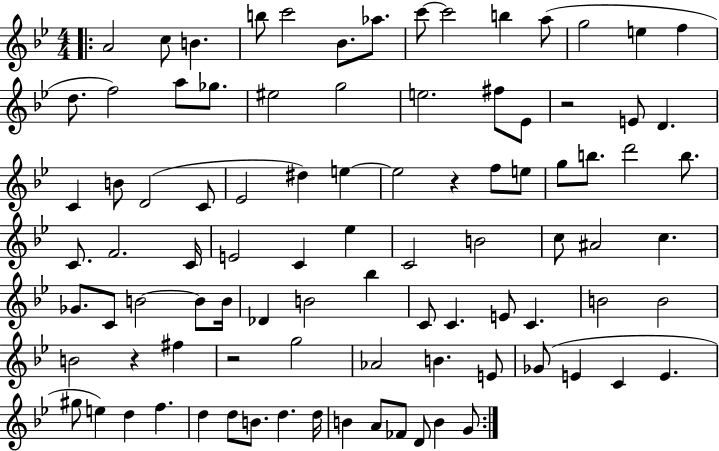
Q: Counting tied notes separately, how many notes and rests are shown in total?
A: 93